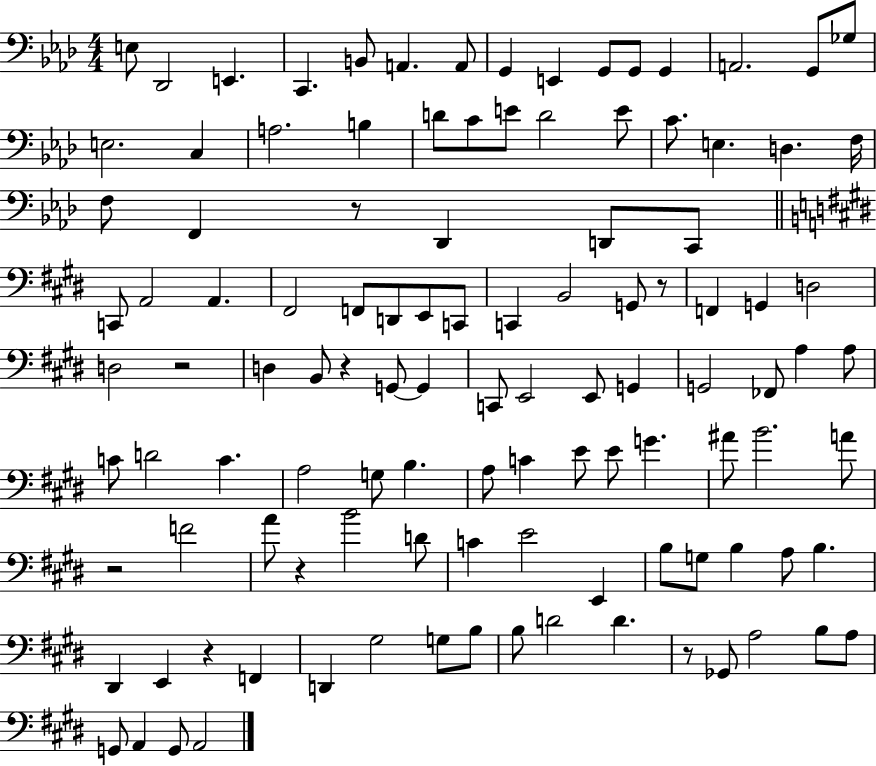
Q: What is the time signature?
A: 4/4